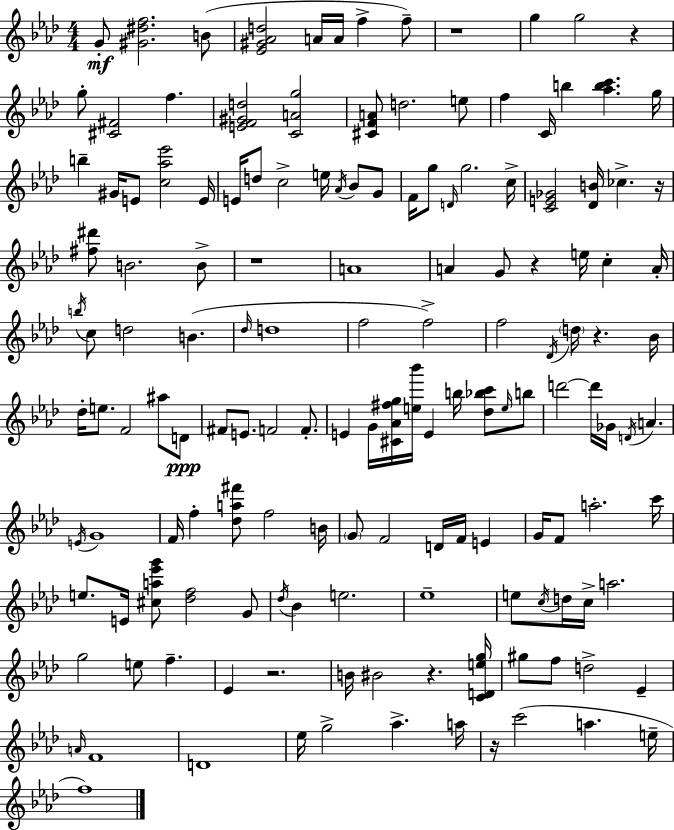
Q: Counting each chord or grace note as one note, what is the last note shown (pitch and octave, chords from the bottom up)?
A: F5